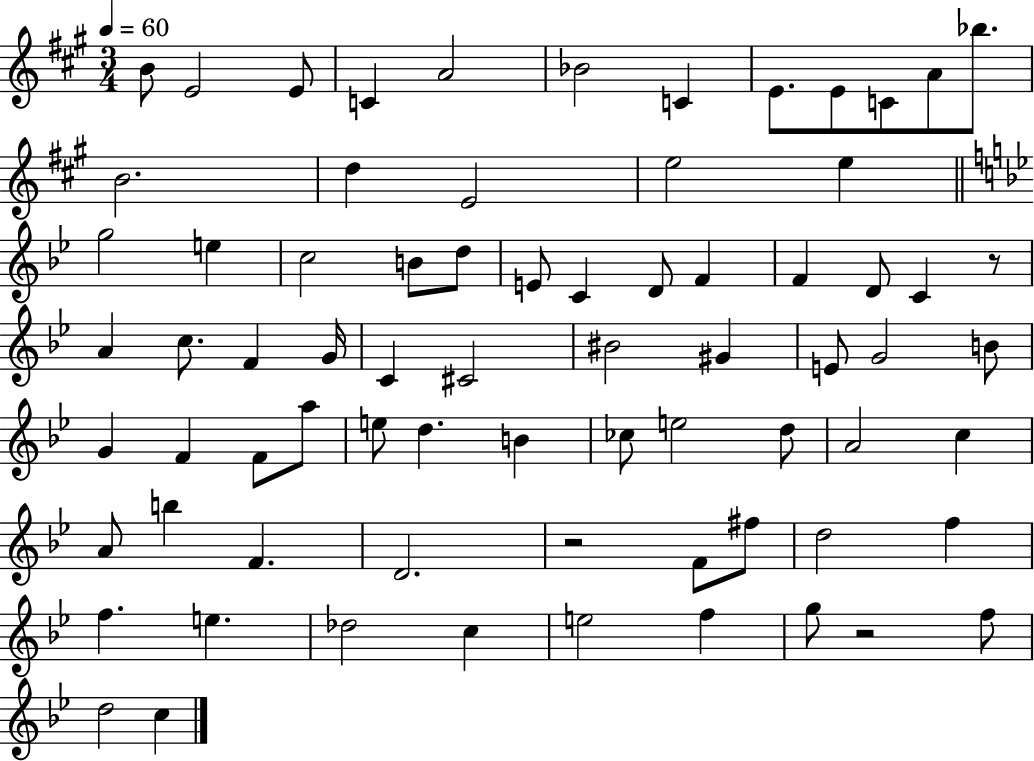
X:1
T:
M:3/4
L:1/8
Q:1/4=60
K:A
B E4 E | =C2 A4 | _B4 =C2 | E3/2 E =C A _b3/2 |
B6 | d2 E4 | e4 e2 ||
K:Gm
g4 =e2 | c4 =B d | =E C2 D F2 | F2 D C2 z |
A2 c3/2 F2 G/2 | C2 ^C4 | ^B4 ^G2 | =E G4 =B |
G2 F2 F a | =e d3 =B2 | _c =e4 d | A4 c2 |
A =b2 F3 | D6 | z4 F ^f | d4 f2 |
f3 =e3 | _d4 c2 | =e4 f2 | g z4 f |
d4 c2 |]